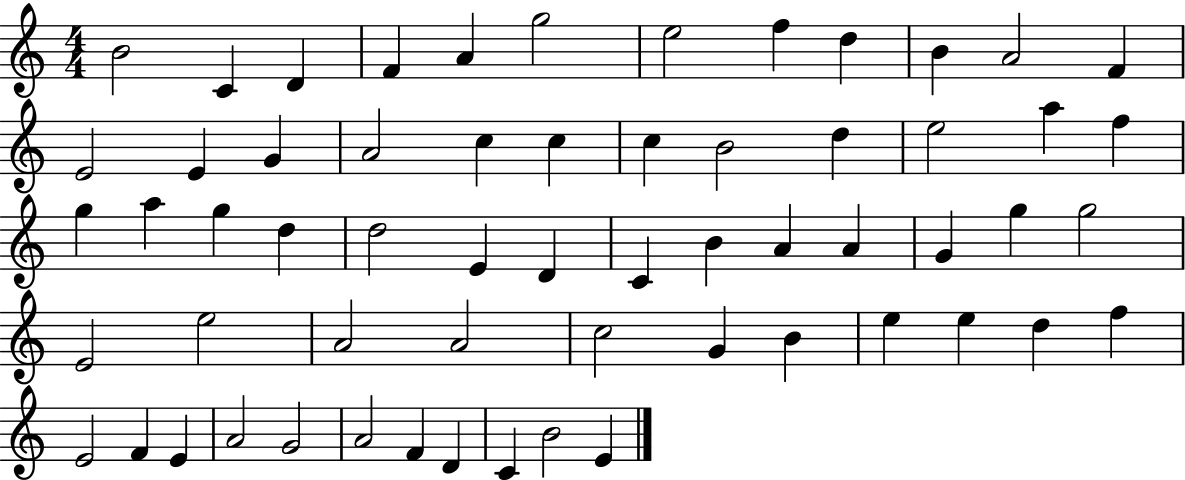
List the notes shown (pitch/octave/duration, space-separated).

B4/h C4/q D4/q F4/q A4/q G5/h E5/h F5/q D5/q B4/q A4/h F4/q E4/h E4/q G4/q A4/h C5/q C5/q C5/q B4/h D5/q E5/h A5/q F5/q G5/q A5/q G5/q D5/q D5/h E4/q D4/q C4/q B4/q A4/q A4/q G4/q G5/q G5/h E4/h E5/h A4/h A4/h C5/h G4/q B4/q E5/q E5/q D5/q F5/q E4/h F4/q E4/q A4/h G4/h A4/h F4/q D4/q C4/q B4/h E4/q